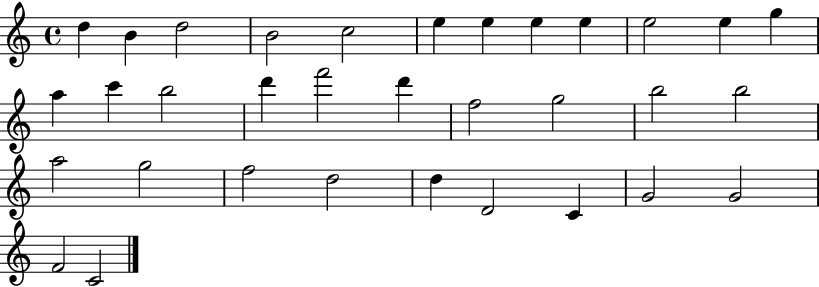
X:1
T:
M:C
L:1/8
K:C
d2 B2 d4 | B4 c4 | e2 e2 e2 e2 | e4 e2 g2 |
a2 c'2 b4 | d'2 f'4 d'2 | f4 g4 | b4 b4 |
a4 g4 | f4 d4 | d2 D4 C2 | G4 G4 |
F4 C4 |]